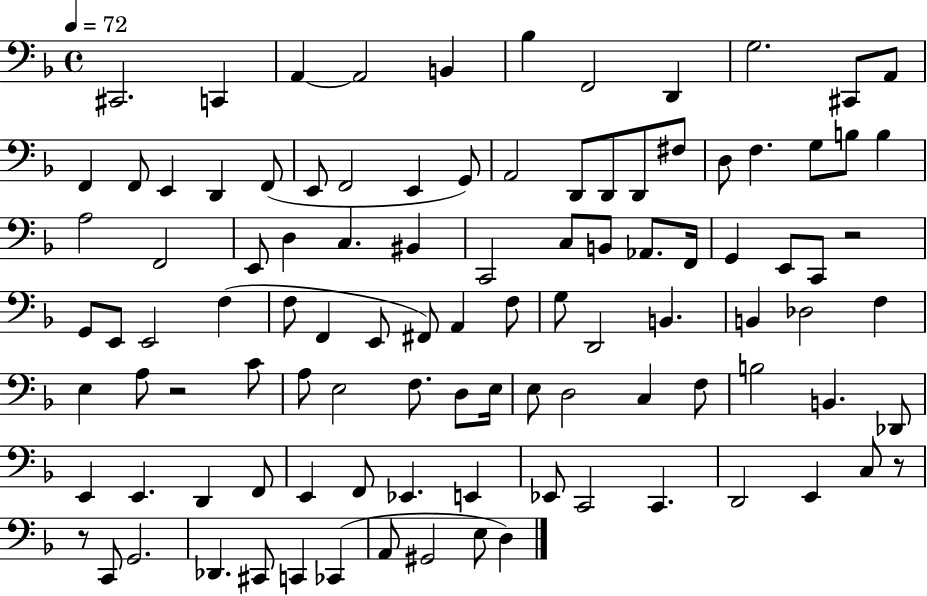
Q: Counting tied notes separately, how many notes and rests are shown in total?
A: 103